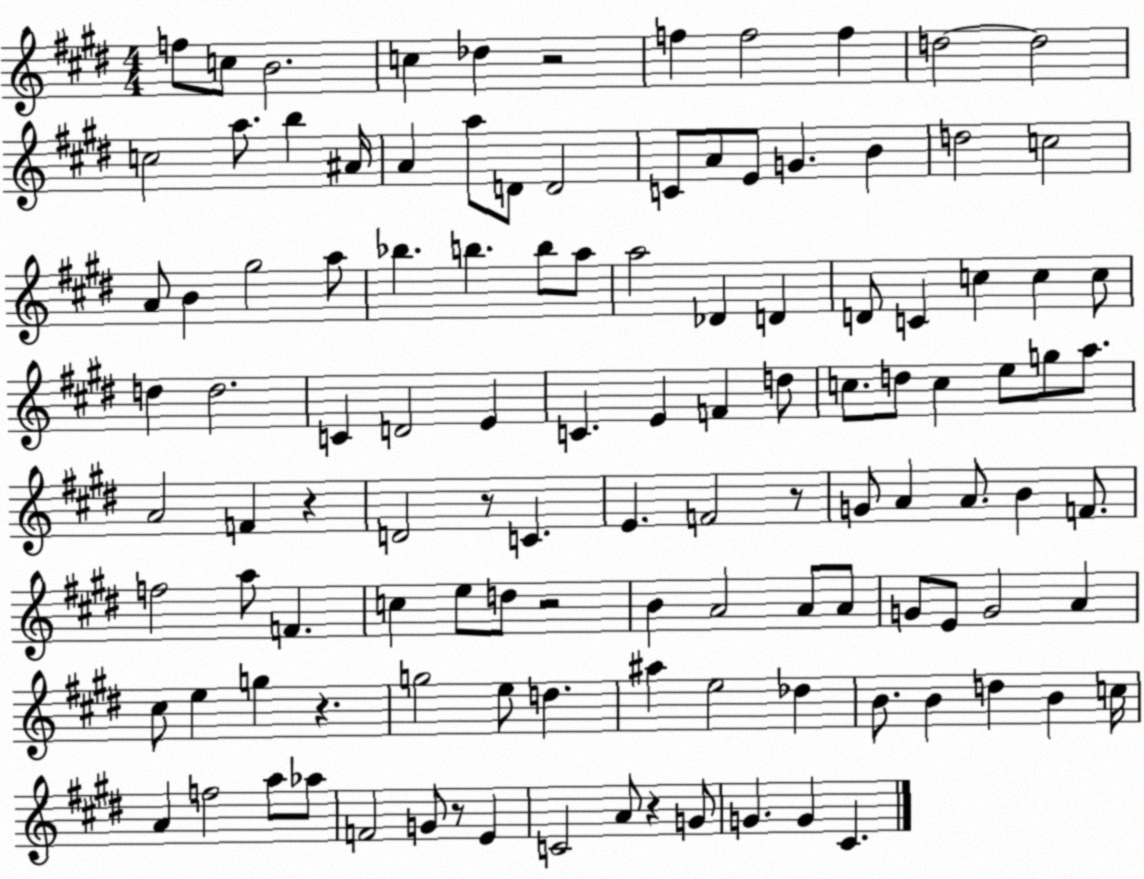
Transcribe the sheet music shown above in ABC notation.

X:1
T:
M:4/4
L:1/8
K:E
=f =c B6 | =c2 _d2 z4 | =f2 =f4 =f2 | =d4- =d4 |
=c4 a3/2 b2 ^A/2 | A2 a =D =D4 | =C A E =G3 B2 | =d4 =c4 |
A B2 g4 a | _b3 =b3 =b a | a4 _D2 =D2 | =D =C2 =c2 =c2 =c |
=d2 =d6 | =C2 =D4 E2 | =C3 E2 =F2 =d | =c3/2 =d =c2 e =g a3/2 |
A4 =F2 z2 | =D4 z =C3 | E3 =F4 z | =G A2 A3/2 B2 =F3/2 |
=f4 a =F3 | =c2 e =d z4 | B2 A4 A A | =G E =G4 A2 |
c e2 =g2 z3 | =g4 e =d3 | ^a2 e4 _d2 | B3/2 B2 =d2 B2 =c/2 |
A2 =f4 a _a | =F4 =G z E2 | =C4 A z2 =G | =G3 =G2 C3 |]